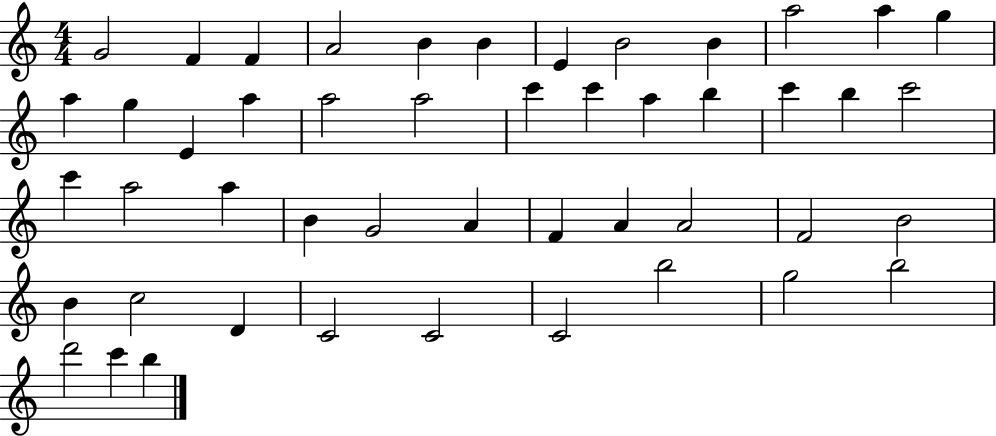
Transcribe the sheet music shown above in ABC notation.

X:1
T:
M:4/4
L:1/8
K:C
G4 F2 F2 | A4 B2 B2 | E2 B4 B2 | a4 a2 g2 |
a2 g2 E2 a2 | a4 a4 | c'2 c'2 a2 b2 | c'2 b2 c'4 |
c'2 a4 a2 | B2 G4 A2 | F2 A2 A4 | F4 B4 |
B2 c4 D2 | C4 C4 | C4 b4 | g4 b4 |
d'4 c'2 b2 |]